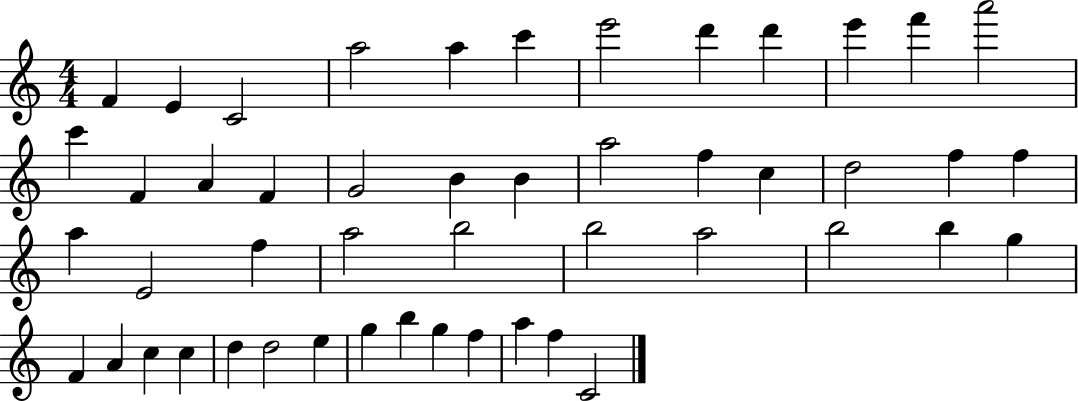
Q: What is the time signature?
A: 4/4